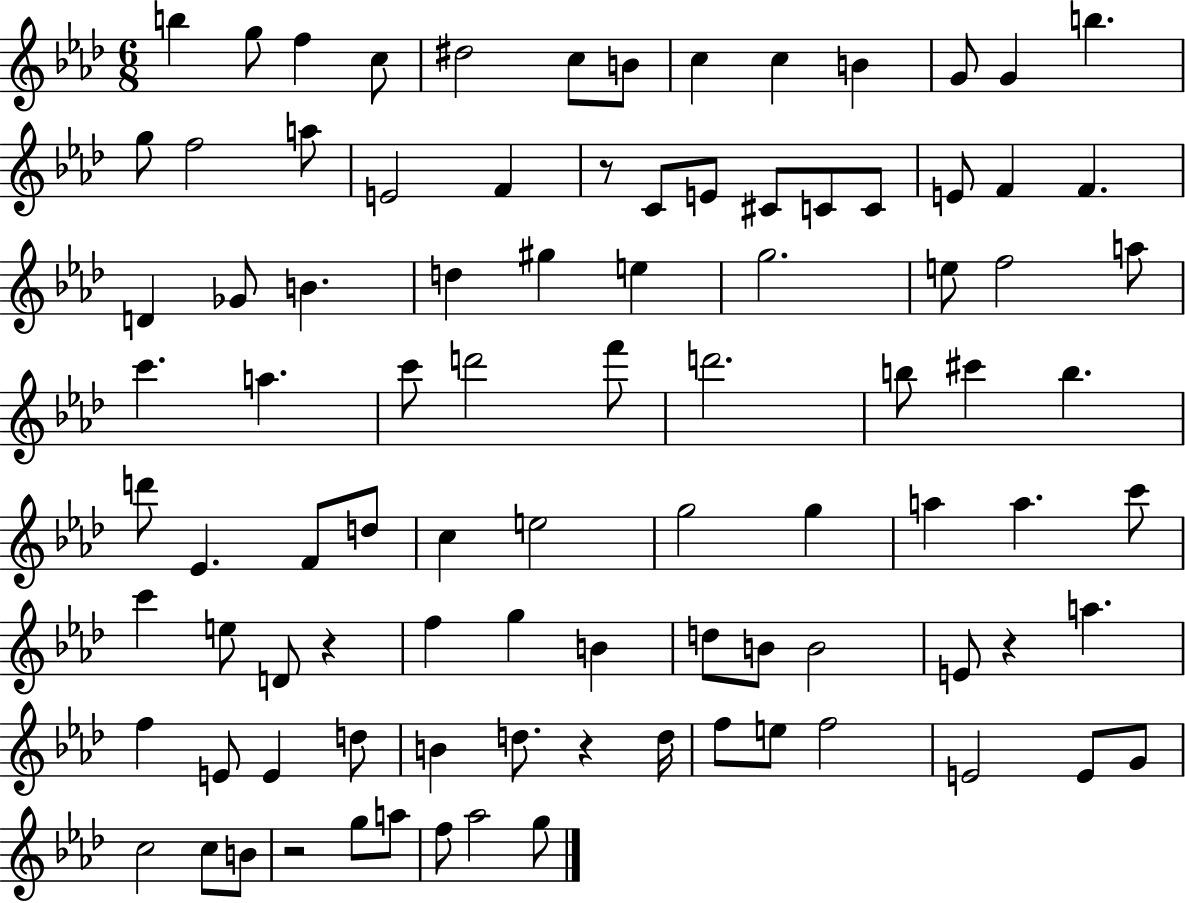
{
  \clef treble
  \numericTimeSignature
  \time 6/8
  \key aes \major
  b''4 g''8 f''4 c''8 | dis''2 c''8 b'8 | c''4 c''4 b'4 | g'8 g'4 b''4. | \break g''8 f''2 a''8 | e'2 f'4 | r8 c'8 e'8 cis'8 c'8 c'8 | e'8 f'4 f'4. | \break d'4 ges'8 b'4. | d''4 gis''4 e''4 | g''2. | e''8 f''2 a''8 | \break c'''4. a''4. | c'''8 d'''2 f'''8 | d'''2. | b''8 cis'''4 b''4. | \break d'''8 ees'4. f'8 d''8 | c''4 e''2 | g''2 g''4 | a''4 a''4. c'''8 | \break c'''4 e''8 d'8 r4 | f''4 g''4 b'4 | d''8 b'8 b'2 | e'8 r4 a''4. | \break f''4 e'8 e'4 d''8 | b'4 d''8. r4 d''16 | f''8 e''8 f''2 | e'2 e'8 g'8 | \break c''2 c''8 b'8 | r2 g''8 a''8 | f''8 aes''2 g''8 | \bar "|."
}